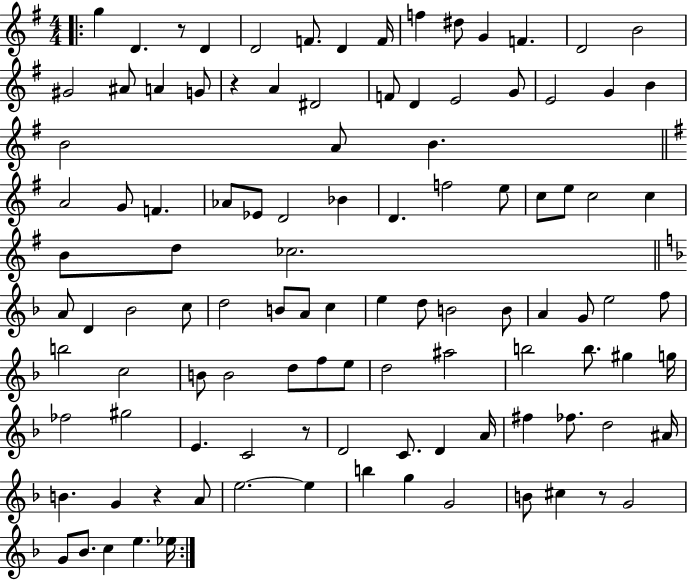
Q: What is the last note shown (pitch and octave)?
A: Eb5